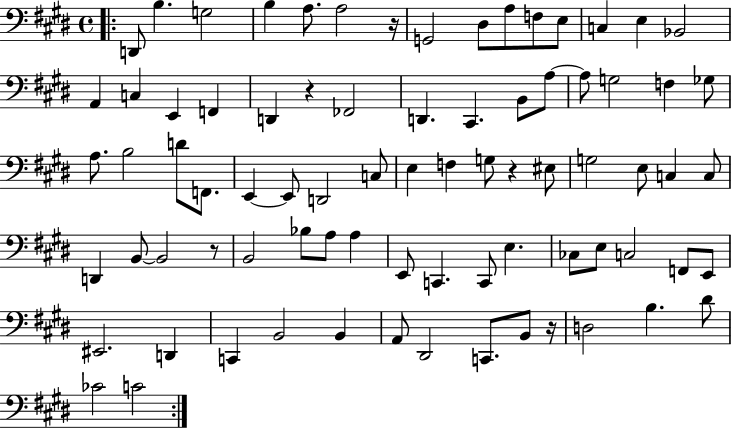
{
  \clef bass
  \time 4/4
  \defaultTimeSignature
  \key e \major
  \repeat volta 2 { \bar ".|:" d,8 b4. g2 | b4 a8. a2 r16 | g,2 dis8 a8 f8 e8 | c4 e4 bes,2 | \break a,4 c4 e,4 f,4 | d,4 r4 fes,2 | d,4. cis,4. b,8 a8~ | a8 g2 f4 ges8 | \break a8. b2 d'8 f,8. | e,4~ e,8 d,2 c8 | e4 f4 g8 r4 eis8 | g2 e8 c4 c8 | \break d,4 b,8~ b,2 r8 | b,2 bes8 a8 a4 | e,8 c,4. c,8 e4. | ces8 e8 c2 f,8 e,8 | \break eis,2. d,4 | c,4 b,2 b,4 | a,8 dis,2 c,8. b,8 r16 | d2 b4. dis'8 | \break ces'2 c'2 | }
}